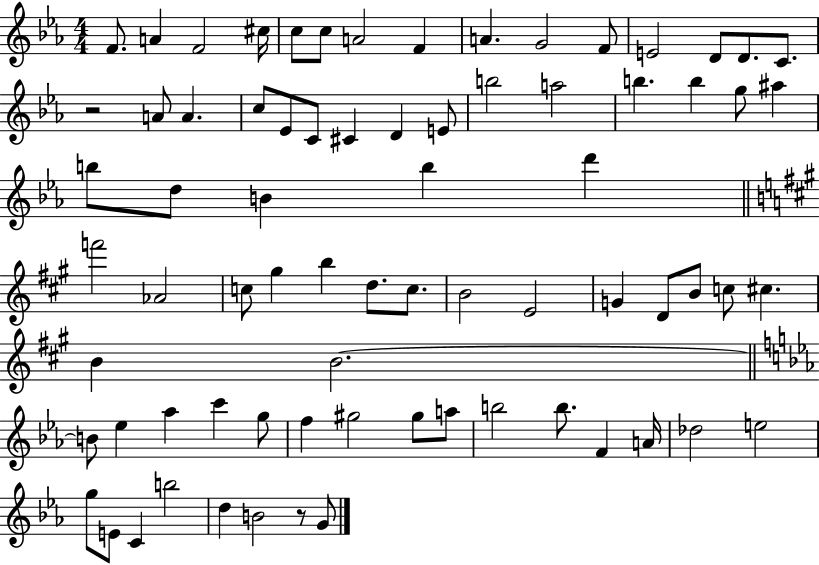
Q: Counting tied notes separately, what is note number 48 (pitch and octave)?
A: C#5